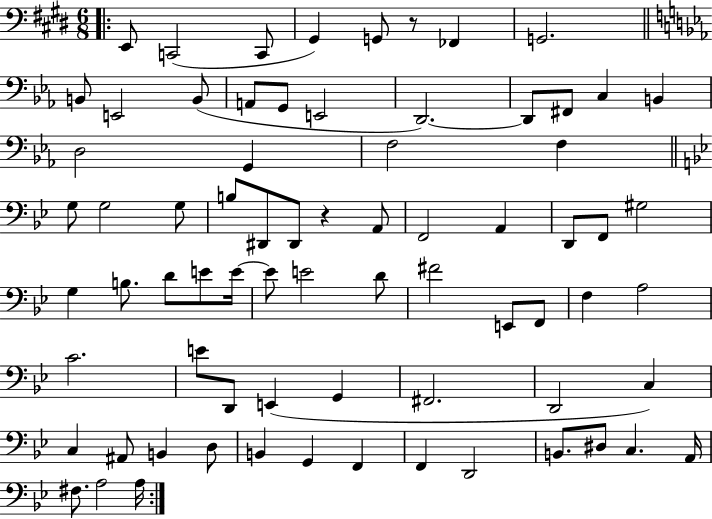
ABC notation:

X:1
T:
M:6/8
L:1/8
K:E clef=bass
|: E,, (=C,,4 =C,, | G,,2) =G,, z _F,,2 | =G,,6 ||
K:Cm clef=bass
=B,, =E,,4 (=B,, | =A,, G,, =E,,4 | D,,6-) | D,, ^F,, C,2 =B,,2 |
D,4 G,,2 | F,4 F,2 ||
K:Bb clef=bass
G, G,4 G, | =B, ^D,, ^D,, z2 A,, | F,,4 A,,2 | D,, F,, ^G,4 |
G,2 =B,3/2 D =E =E/2- | =E =E4 D | ^F4 =E,, =F,, | F,2 A,4 |
C6 | =E D,, (=E,,2 G,,2 | ^F,,6 | D,,4 C,2) |
C,2 ^A,, =B,,2 D, | =B,,2 G,,2 F,,2 | F,,2 D,,4 | =B,,3/2 ^D, C,3 A,,/2 |
^F,3/2 A,4 A,/2 :|